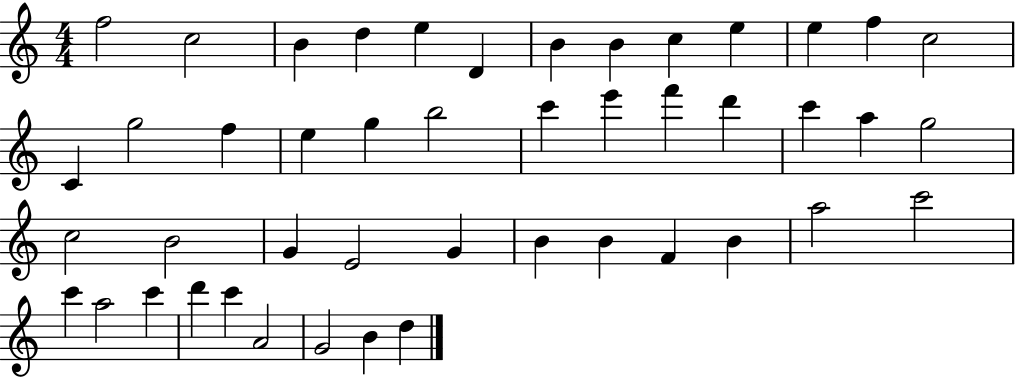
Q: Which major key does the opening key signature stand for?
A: C major